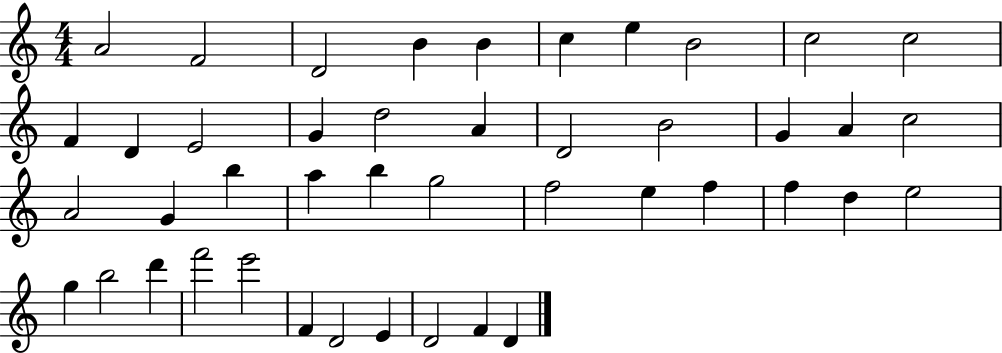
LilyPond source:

{
  \clef treble
  \numericTimeSignature
  \time 4/4
  \key c \major
  a'2 f'2 | d'2 b'4 b'4 | c''4 e''4 b'2 | c''2 c''2 | \break f'4 d'4 e'2 | g'4 d''2 a'4 | d'2 b'2 | g'4 a'4 c''2 | \break a'2 g'4 b''4 | a''4 b''4 g''2 | f''2 e''4 f''4 | f''4 d''4 e''2 | \break g''4 b''2 d'''4 | f'''2 e'''2 | f'4 d'2 e'4 | d'2 f'4 d'4 | \break \bar "|."
}